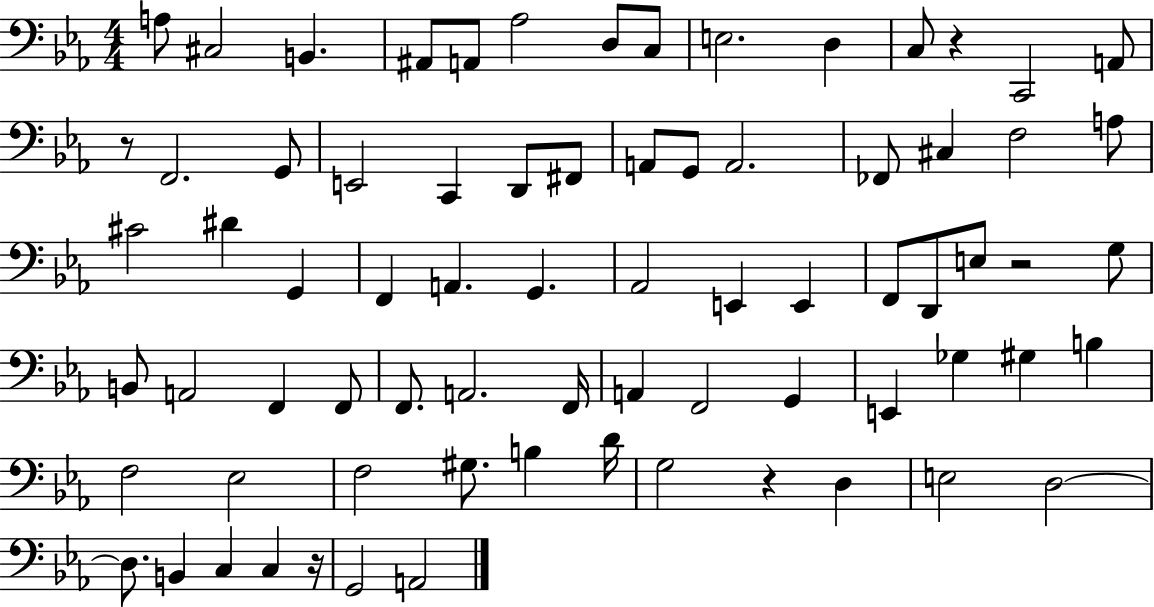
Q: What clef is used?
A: bass